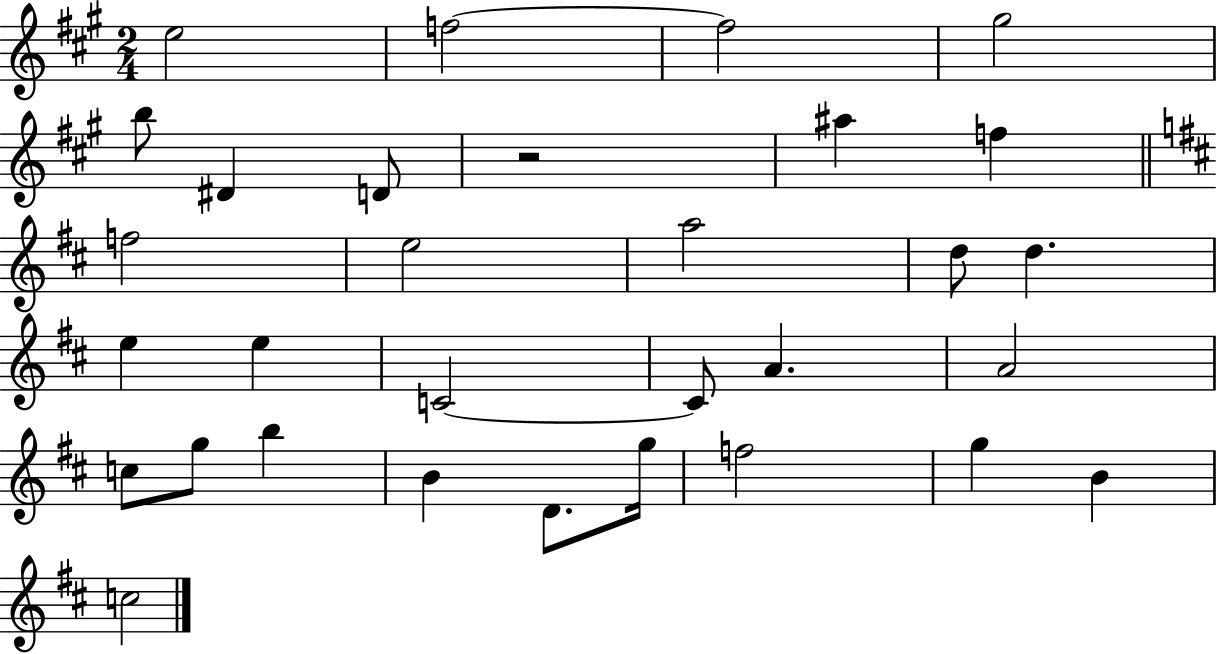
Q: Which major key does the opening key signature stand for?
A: A major